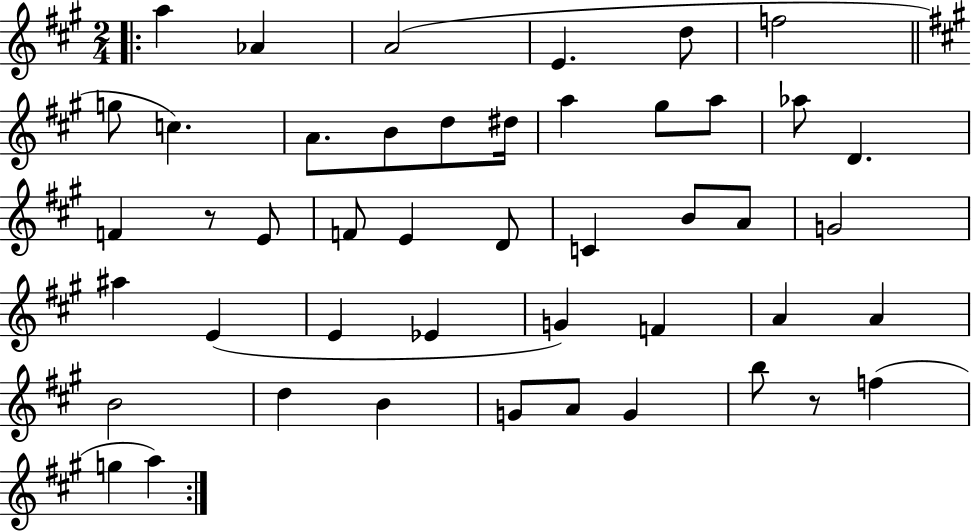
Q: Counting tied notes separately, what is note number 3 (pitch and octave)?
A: A4